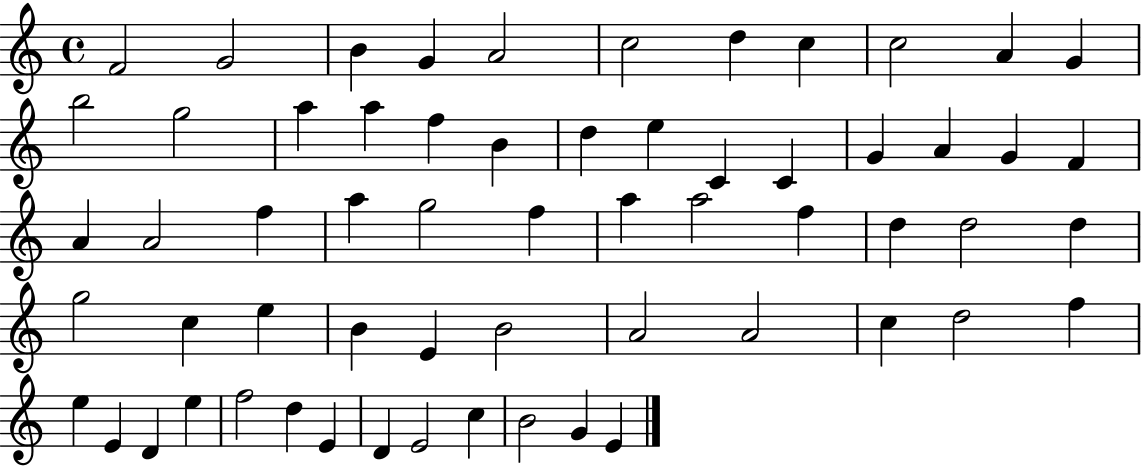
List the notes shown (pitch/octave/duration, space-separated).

F4/h G4/h B4/q G4/q A4/h C5/h D5/q C5/q C5/h A4/q G4/q B5/h G5/h A5/q A5/q F5/q B4/q D5/q E5/q C4/q C4/q G4/q A4/q G4/q F4/q A4/q A4/h F5/q A5/q G5/h F5/q A5/q A5/h F5/q D5/q D5/h D5/q G5/h C5/q E5/q B4/q E4/q B4/h A4/h A4/h C5/q D5/h F5/q E5/q E4/q D4/q E5/q F5/h D5/q E4/q D4/q E4/h C5/q B4/h G4/q E4/q